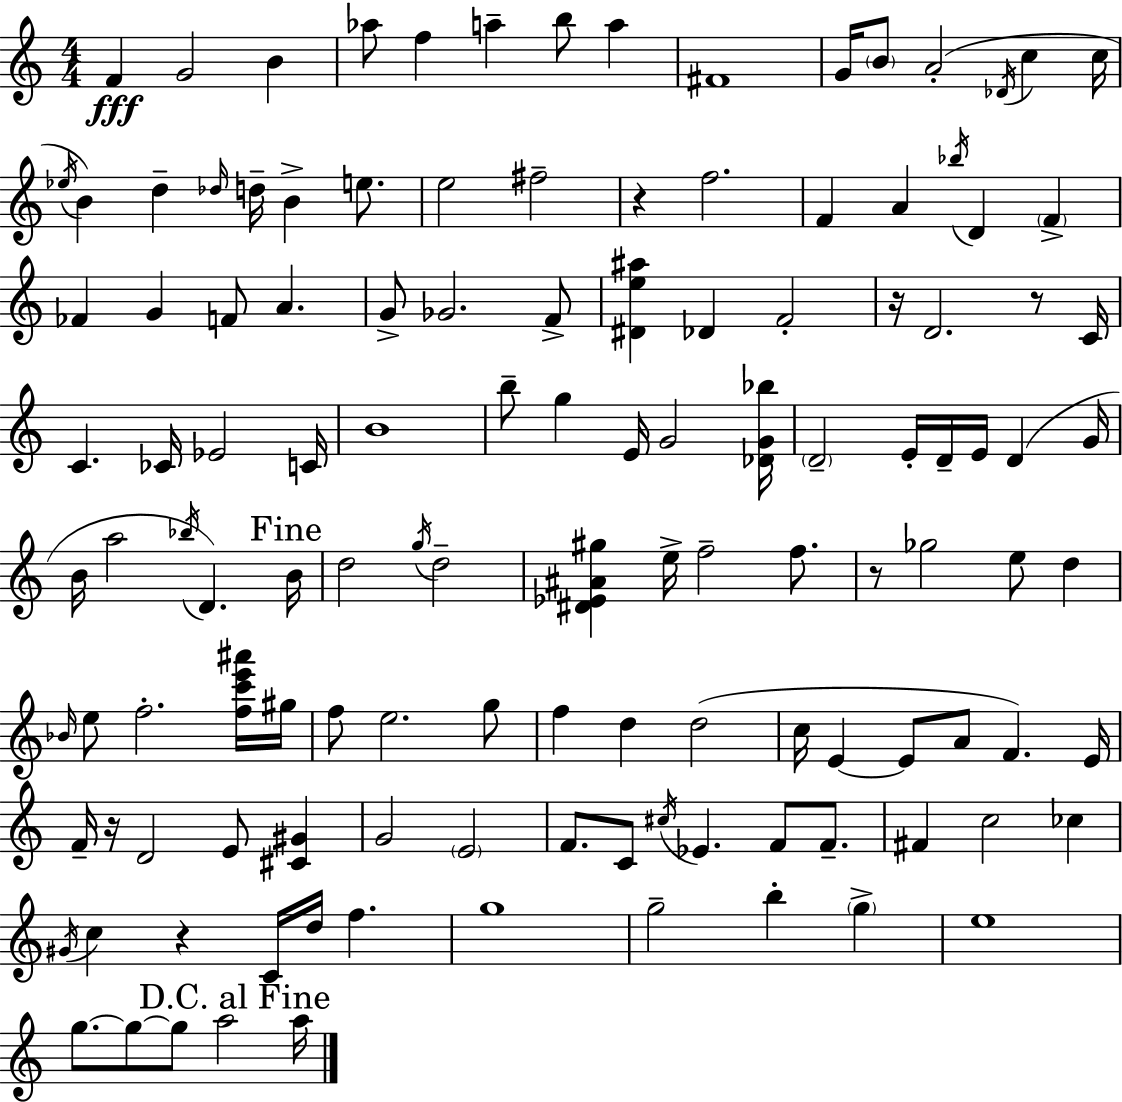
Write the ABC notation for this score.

X:1
T:
M:4/4
L:1/8
K:Am
!fff!F2 G4 B2 | _a f2 !tenuto!=a2 b =a2 | ^F8 | G/2 B (.A4 {/_D/2} c2 c/2 |
{/_e/2} B2) !tenuto!d2 {_d/2} !tenuto!=d/2 !accent!B2 =e3/2 | e4 !tenuto!^f4 | z2 f6 | F2 A2 {/_b/2} D2 !accent!F2 |
_F2 G2 =F A3 | !accent!G _G6 !accent!F | [^De^a]2 _D2 .F4 | z/2 D6 z C/2 |
C3 _C/2 _E4 =C/2 | B8 | !tenuto!b g2 E/2 G4 [_DG_b]/2 | !tenuto!D4 .E/2 !tenuto!D/2 E/2 (D2 G/2 |
B/2 a4 {/_b/2} D3) =B/2 "^Fine"| d4 {/g/2} !tenuto!d4 | [^D_E^A^g]2 !accent!=e/2 !tenuto!f4 f3/2 | z _g4 e d2 |
{_B/2} e .f6 [fc'e'^a']/2 ^g/2 | f e6 g | f2 d2 (d4 | c/2 E2- E A F3) E/2 |
!tenuto!F/2 z/2 D4 E [^C^G]2 | G4 E4 | F3/2 C {/^c/2} _E3 F !tenuto!F3/2 | ^F2 c4 _c2 |
{/^G/2} c2 z2 C/2 d/2 f3 | g8 | !tenuto!g4 .b2 !accent!g2 | e8 |
g3/2- g- g a4 a/2 "^D.C. al Fine"|]